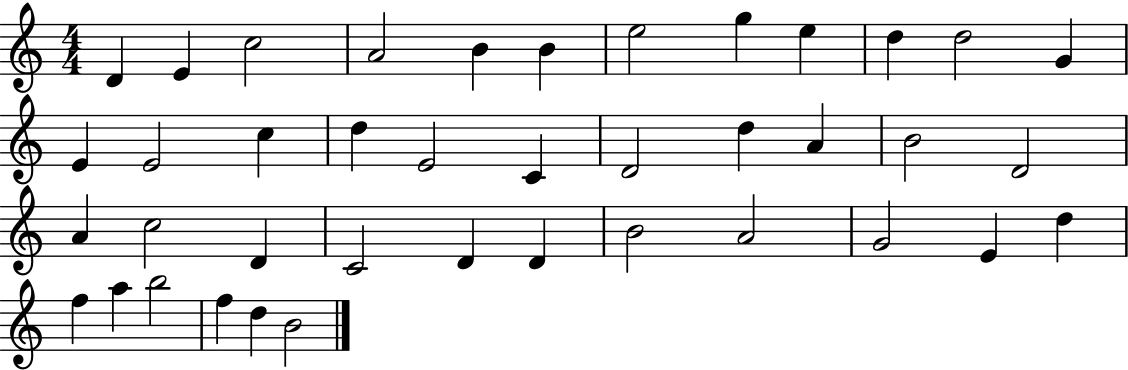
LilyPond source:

{
  \clef treble
  \numericTimeSignature
  \time 4/4
  \key c \major
  d'4 e'4 c''2 | a'2 b'4 b'4 | e''2 g''4 e''4 | d''4 d''2 g'4 | \break e'4 e'2 c''4 | d''4 e'2 c'4 | d'2 d''4 a'4 | b'2 d'2 | \break a'4 c''2 d'4 | c'2 d'4 d'4 | b'2 a'2 | g'2 e'4 d''4 | \break f''4 a''4 b''2 | f''4 d''4 b'2 | \bar "|."
}